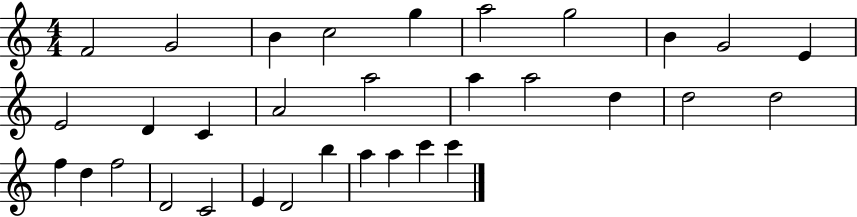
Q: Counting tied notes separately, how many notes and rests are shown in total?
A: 32